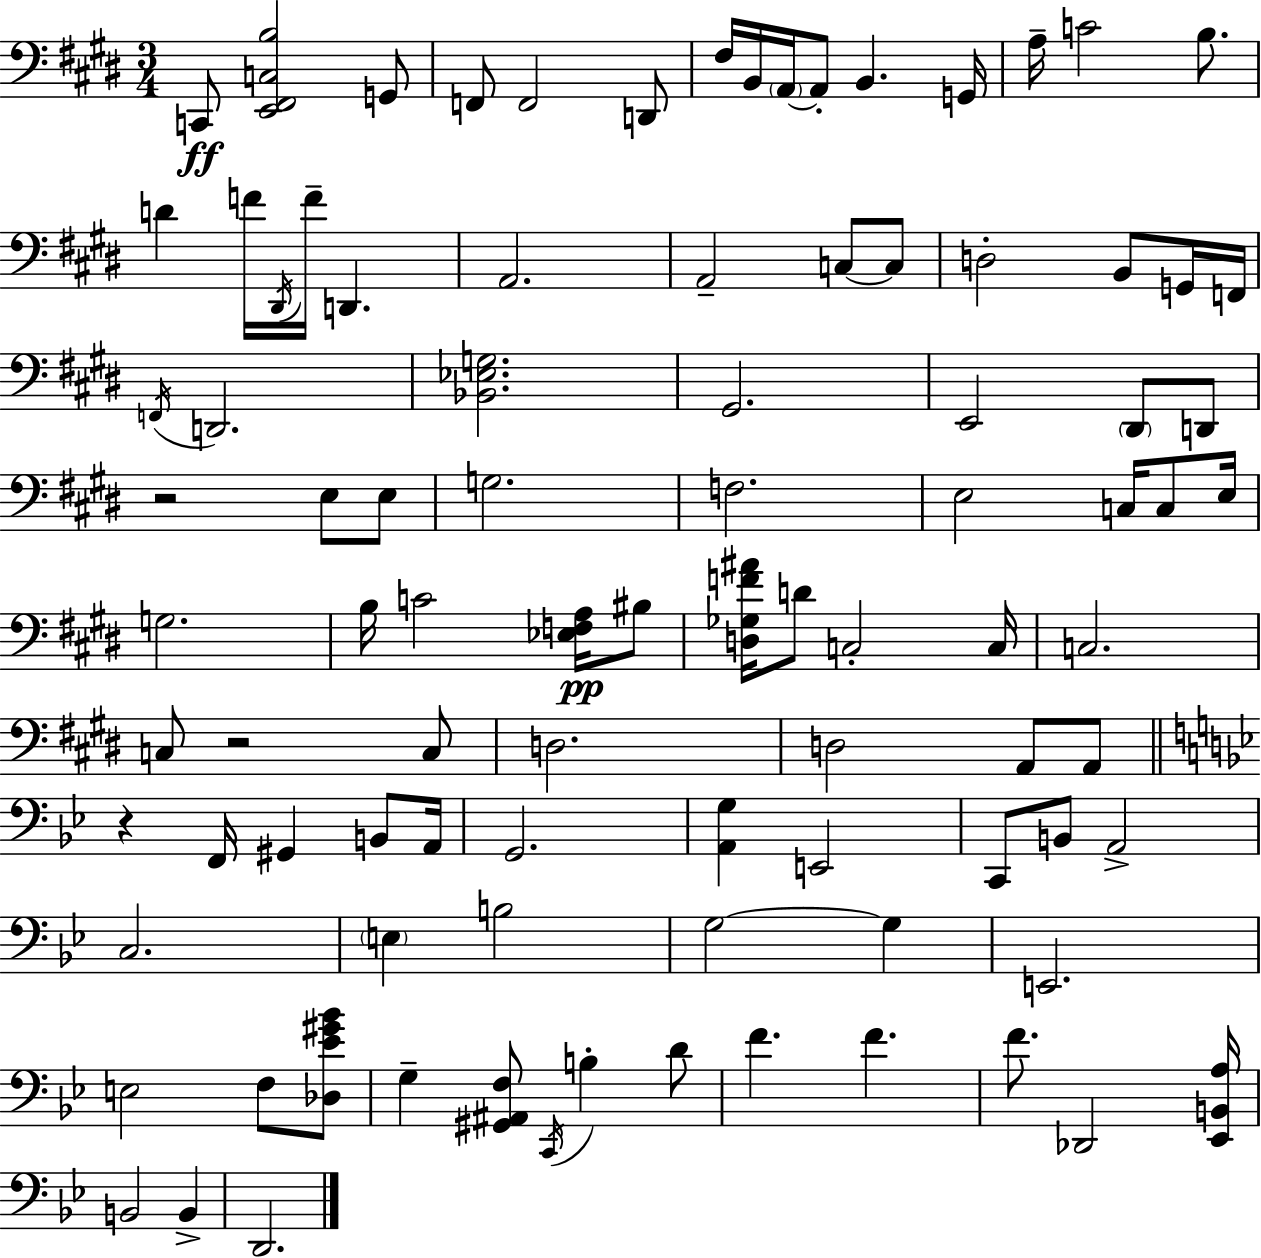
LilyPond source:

{
  \clef bass
  \numericTimeSignature
  \time 3/4
  \key e \major
  c,8\ff <e, fis, c b>2 g,8 | f,8 f,2 d,8 | fis16 b,16 \parenthesize a,16~ a,8-. b,4. g,16 | a16-- c'2 b8. | \break d'4 f'16 \acciaccatura { dis,16 } f'16-- d,4. | a,2. | a,2-- c8~ c8 | d2-. b,8 g,16 f,16 | \break \acciaccatura { f,16 } d,2. | <bes, ees g>2. | gis,2. | e,2 \parenthesize dis,8 d,8 | \break r2 e8 e8 | g2. | f2. | e2 c16 c8 e16 | \break g2. | b16 c'2 <ees f a>16\pp bis8 | <d ges f' ais'>16 d'8 c2-. c16 | c2. | \break c8 r2 c8 | d2. | d2 a,8 a,8 | \bar "||" \break \key bes \major r4 f,16 gis,4 b,8 a,16 | g,2. | <a, g>4 e,2 | c,8 b,8 a,2-> | \break c2. | \parenthesize e4 b2 | g2~ g4 | e,2. | \break e2 f8 <des ees' gis' bes'>8 | g4-- <gis, ais, f>8 \acciaccatura { c,16 } b4-. d'8 | f'4. f'4. | f'8. des,2 <ees, b, a>16 | \break b,2 b,4-> | d,2. | \bar "|."
}